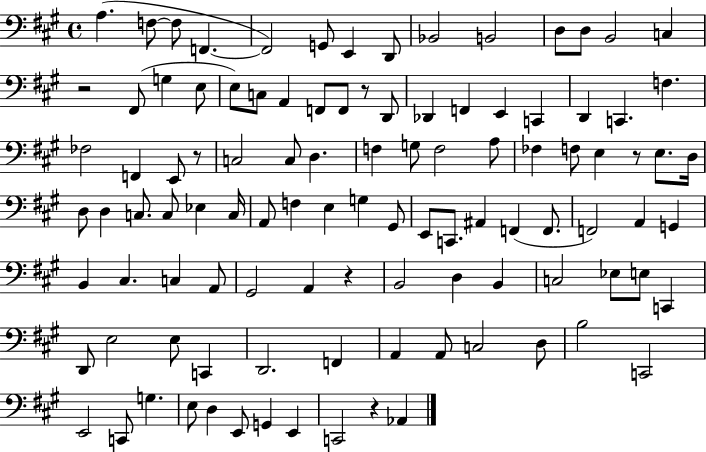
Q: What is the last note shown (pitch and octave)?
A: Ab2